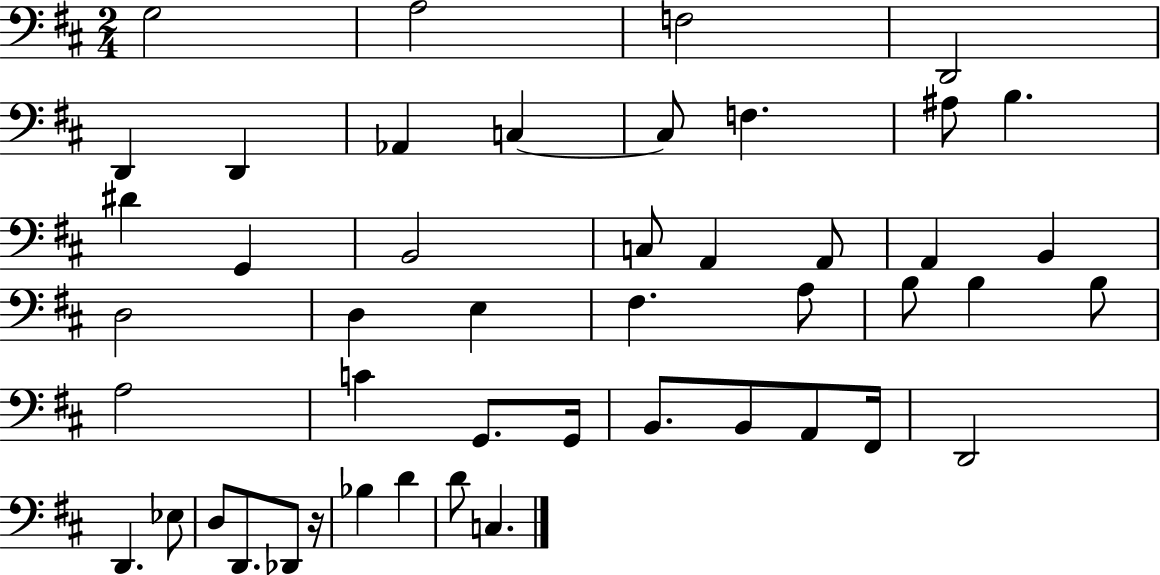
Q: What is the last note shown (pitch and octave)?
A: C3